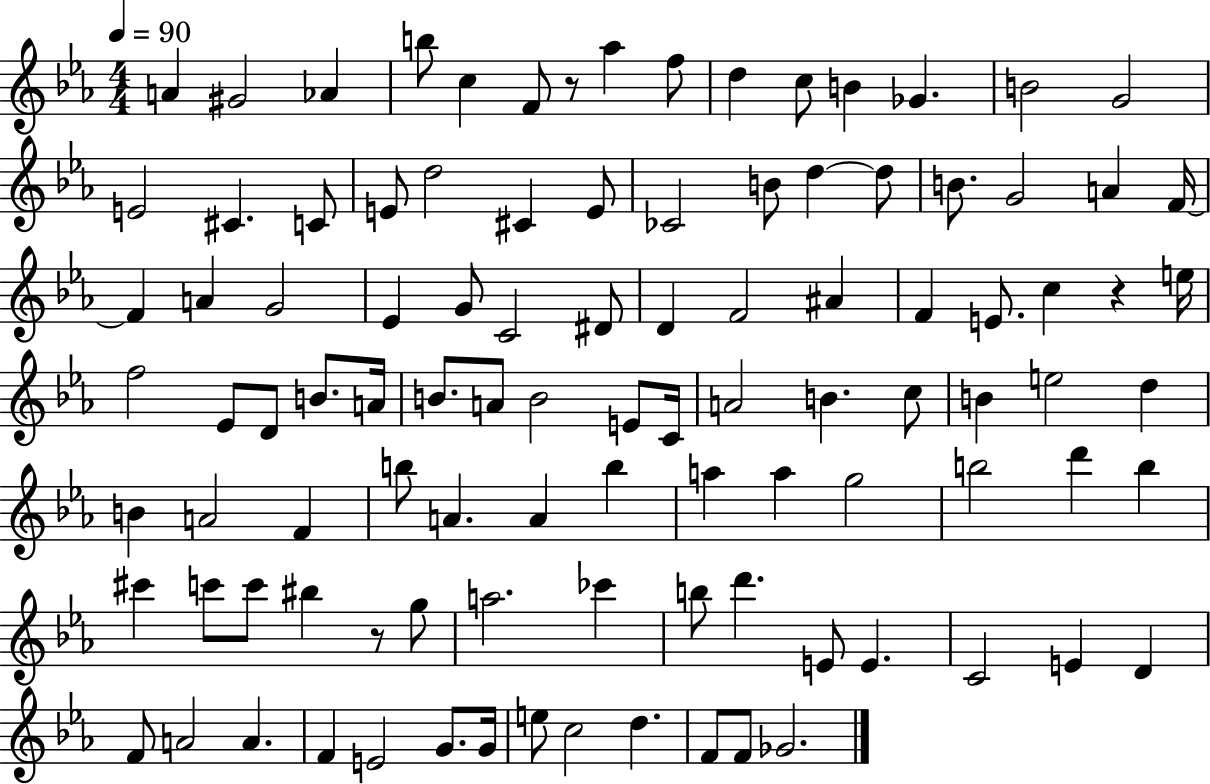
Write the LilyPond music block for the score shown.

{
  \clef treble
  \numericTimeSignature
  \time 4/4
  \key ees \major
  \tempo 4 = 90
  a'4 gis'2 aes'4 | b''8 c''4 f'8 r8 aes''4 f''8 | d''4 c''8 b'4 ges'4. | b'2 g'2 | \break e'2 cis'4. c'8 | e'8 d''2 cis'4 e'8 | ces'2 b'8 d''4~ d''8 | b'8. g'2 a'4 f'16~ | \break f'4 a'4 g'2 | ees'4 g'8 c'2 dis'8 | d'4 f'2 ais'4 | f'4 e'8. c''4 r4 e''16 | \break f''2 ees'8 d'8 b'8. a'16 | b'8. a'8 b'2 e'8 c'16 | a'2 b'4. c''8 | b'4 e''2 d''4 | \break b'4 a'2 f'4 | b''8 a'4. a'4 b''4 | a''4 a''4 g''2 | b''2 d'''4 b''4 | \break cis'''4 c'''8 c'''8 bis''4 r8 g''8 | a''2. ces'''4 | b''8 d'''4. e'8 e'4. | c'2 e'4 d'4 | \break f'8 a'2 a'4. | f'4 e'2 g'8. g'16 | e''8 c''2 d''4. | f'8 f'8 ges'2. | \break \bar "|."
}